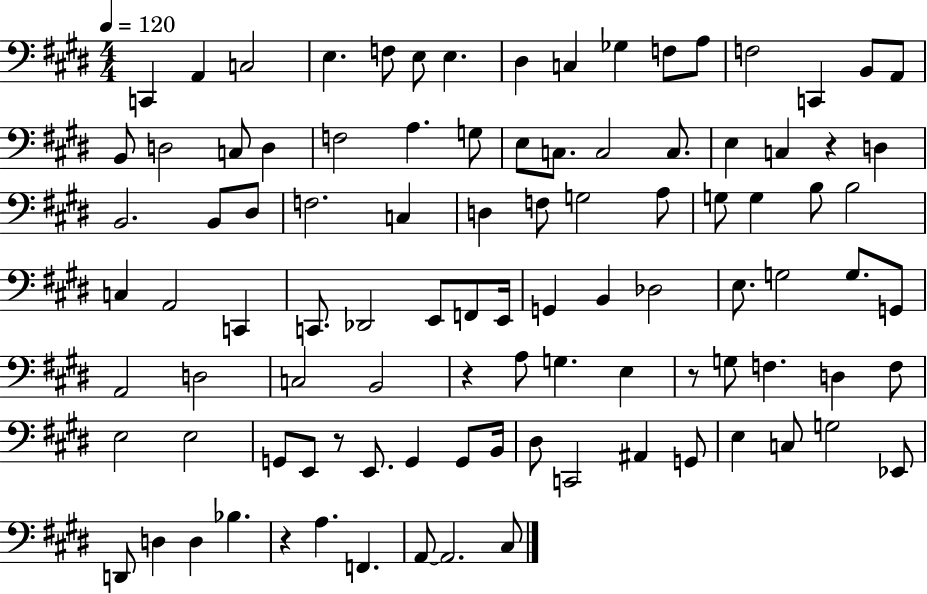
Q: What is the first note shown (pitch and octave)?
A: C2